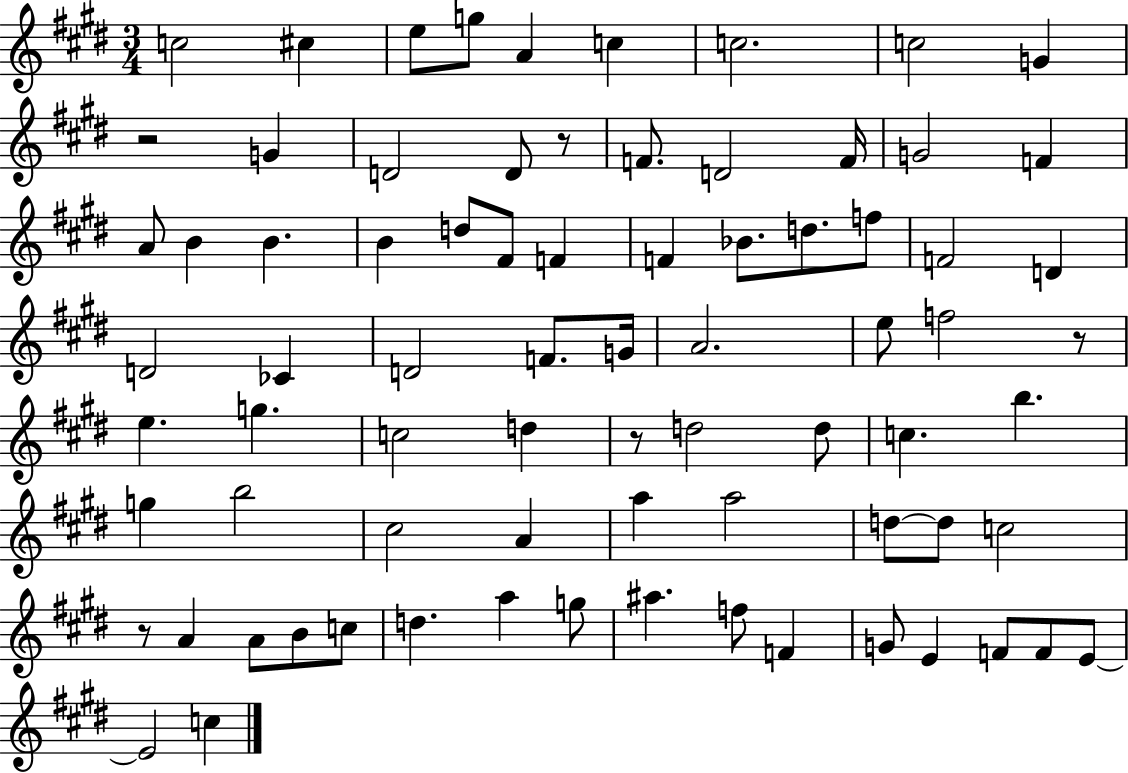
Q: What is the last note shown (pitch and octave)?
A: C5